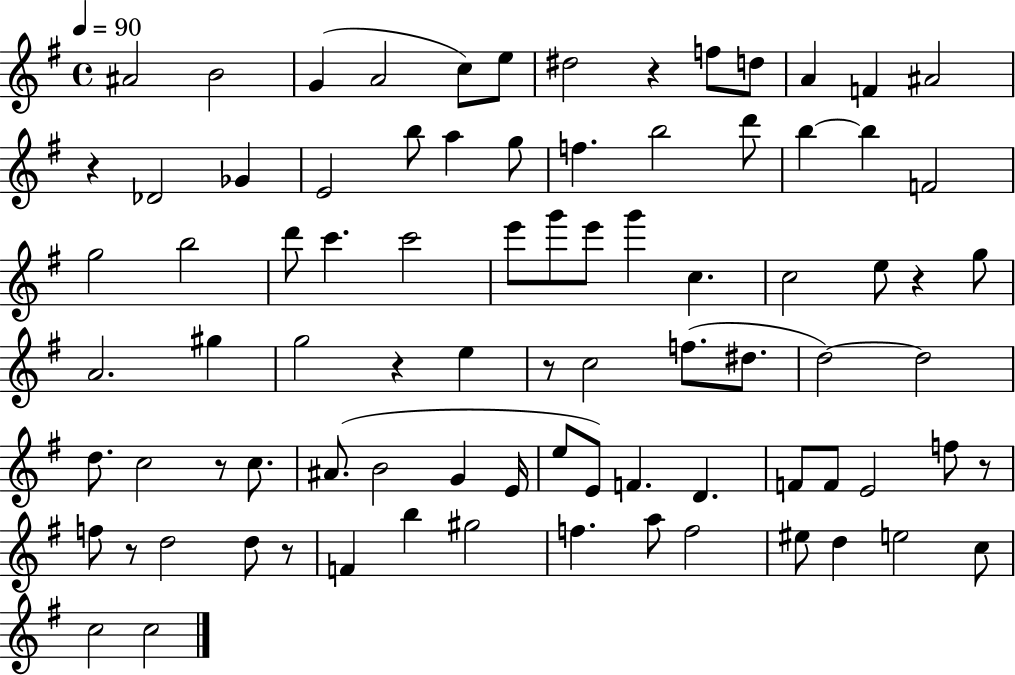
{
  \clef treble
  \time 4/4
  \defaultTimeSignature
  \key g \major
  \tempo 4 = 90
  ais'2 b'2 | g'4( a'2 c''8) e''8 | dis''2 r4 f''8 d''8 | a'4 f'4 ais'2 | \break r4 des'2 ges'4 | e'2 b''8 a''4 g''8 | f''4. b''2 d'''8 | b''4~ b''4 f'2 | \break g''2 b''2 | d'''8 c'''4. c'''2 | e'''8 g'''8 e'''8 g'''4 c''4. | c''2 e''8 r4 g''8 | \break a'2. gis''4 | g''2 r4 e''4 | r8 c''2 f''8.( dis''8. | d''2~) d''2 | \break d''8. c''2 r8 c''8. | ais'8.( b'2 g'4 e'16 | e''8 e'8) f'4. d'4. | f'8 f'8 e'2 f''8 r8 | \break f''8 r8 d''2 d''8 r8 | f'4 b''4 gis''2 | f''4. a''8 f''2 | eis''8 d''4 e''2 c''8 | \break c''2 c''2 | \bar "|."
}